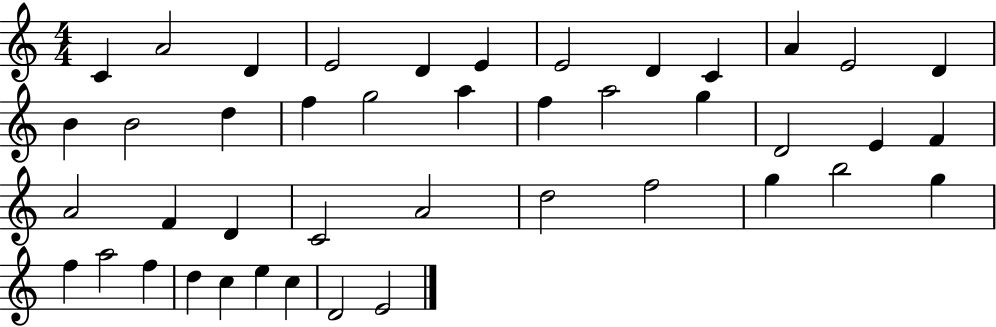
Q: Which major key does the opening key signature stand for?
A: C major